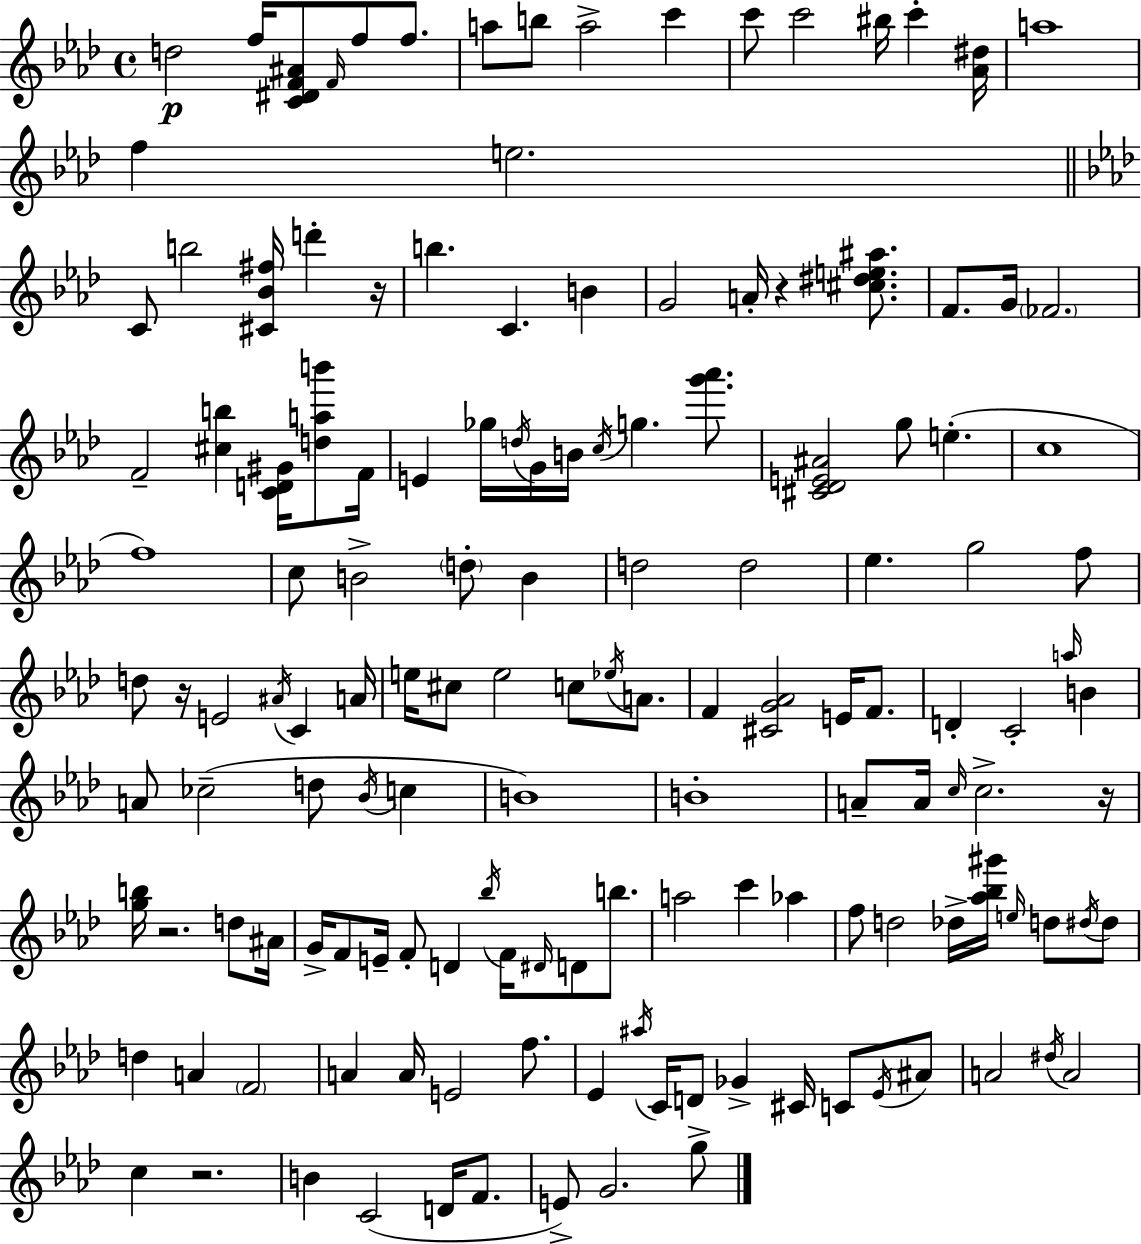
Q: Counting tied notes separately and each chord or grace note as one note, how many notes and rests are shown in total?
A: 145